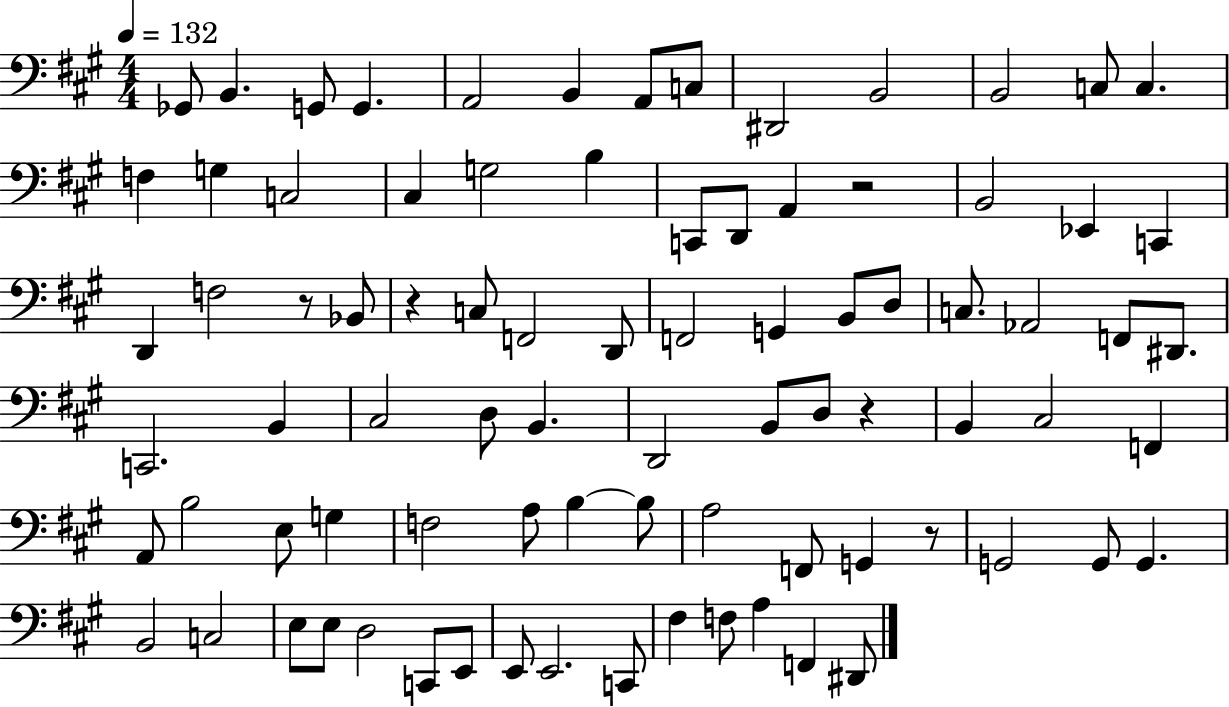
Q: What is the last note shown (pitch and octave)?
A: D#2